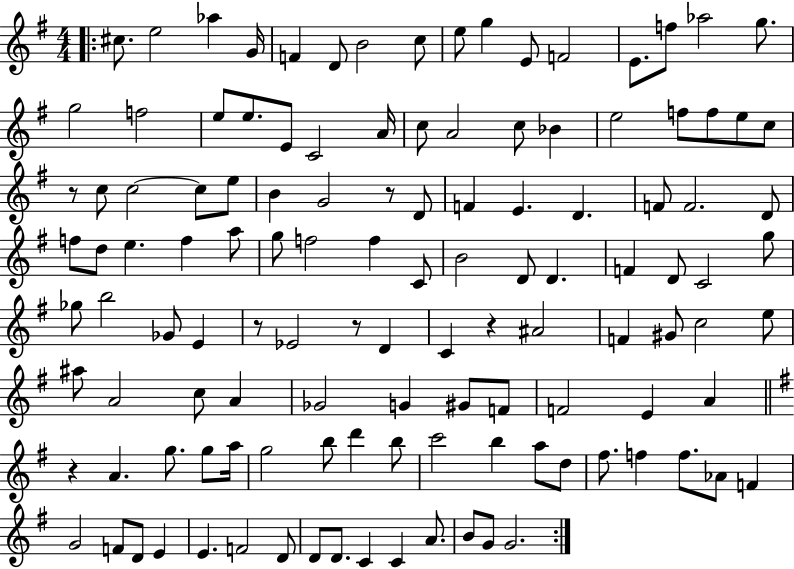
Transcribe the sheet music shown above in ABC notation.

X:1
T:
M:4/4
L:1/8
K:G
|: ^c3/2 e4 _a2 G/2 | =F2 D B4 c | e g2 E =F4 | E3/2 =f _a4 g3/2 |
g4 =f4 | e e3/2 E C4 A/2 | c A4 c _B2 | e4 =f =f e c |
z c c4- c e | B2 G4 z D | =F2 E3 D3 | =F =F6 D |
=f d e3 =f2 a | g =f4 =f2 C | B4 D D3 | =F2 D C4 g |
_g b4 _G E2 | z _E4 z D2 | C2 z2 ^A4 | =F2 ^G c4 e |
^a =A4 c =A2 | _G4 =G2 ^G =F | =F4 E2 A2 ||
K:G
z2 A3 g3/2 g a/2 | g4 b d'2 b | c'4 b2 a d | f3/2 =f2 =f3/2 _A =F2 |
G4 =F D E2 | E3 =F4 D | D D3/2 C2 C2 A3/2 | B G G6 :|